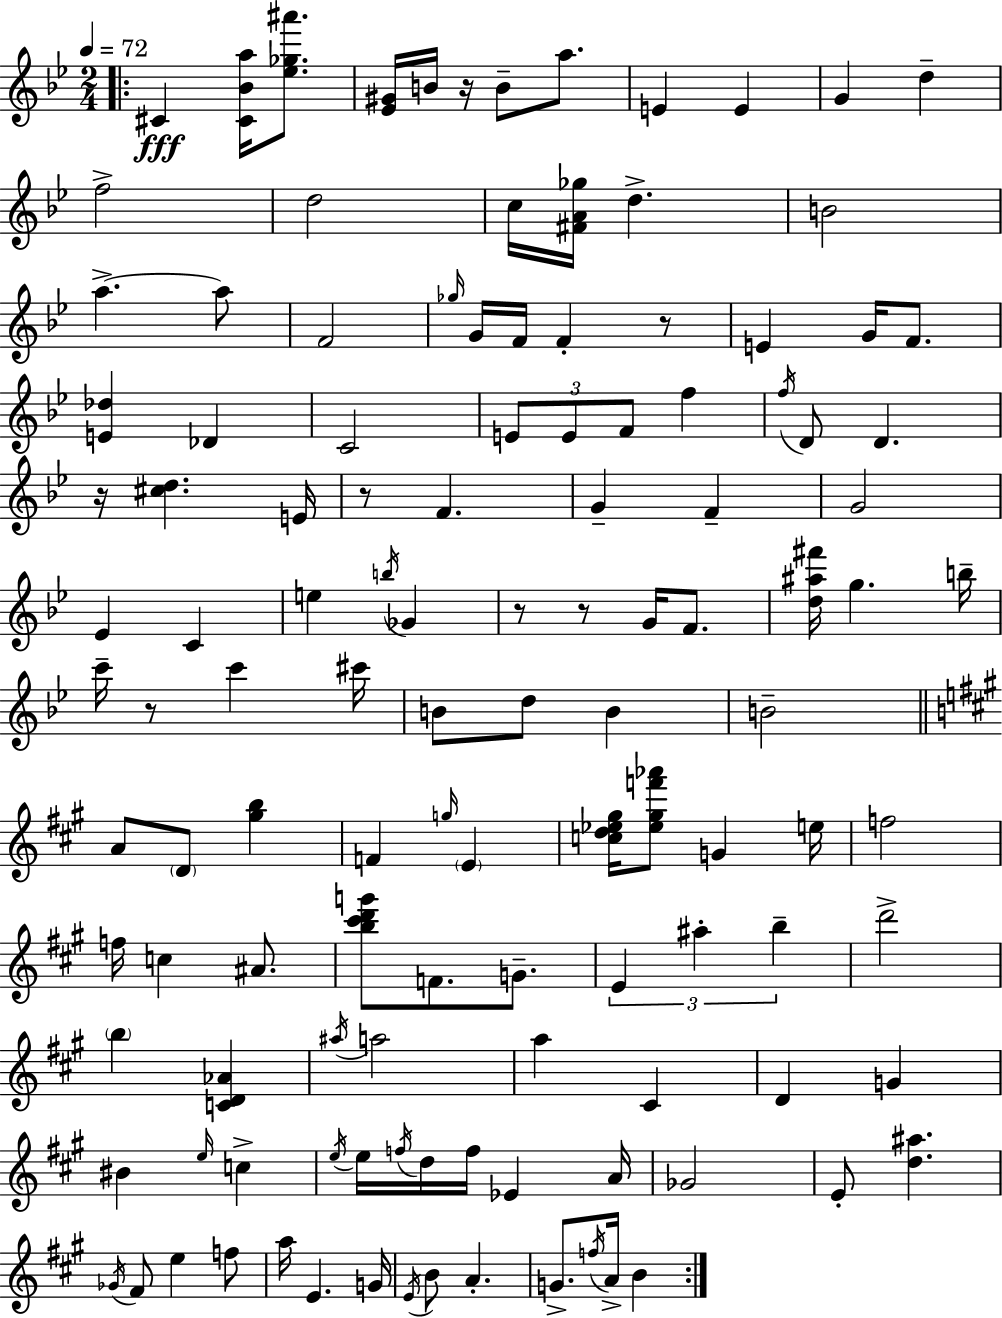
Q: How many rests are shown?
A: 7